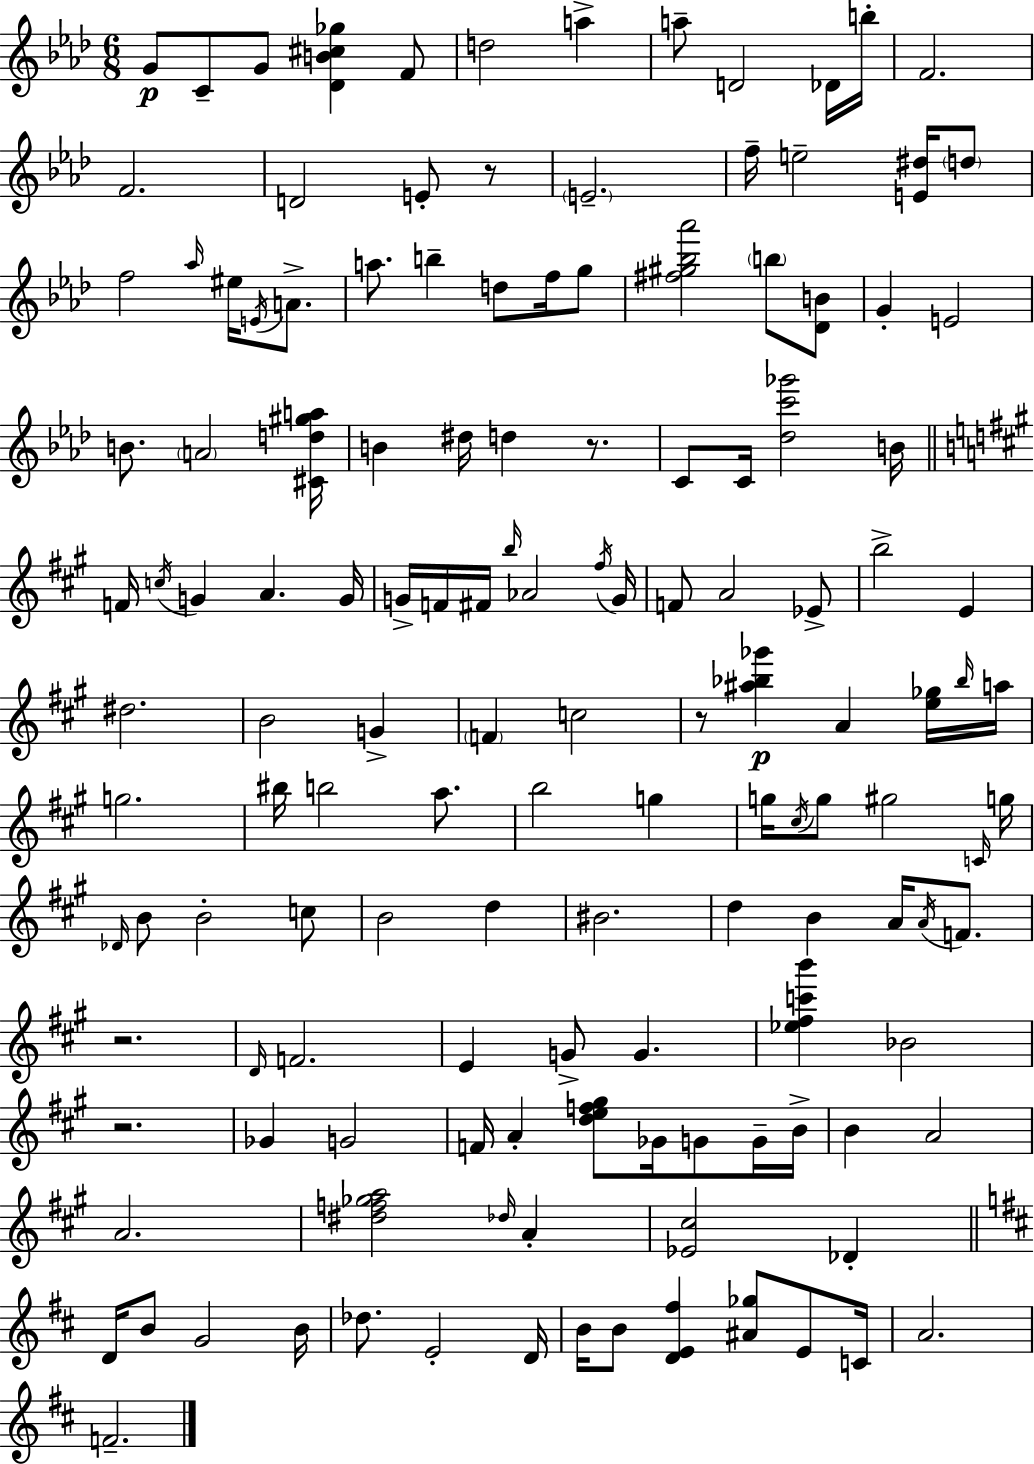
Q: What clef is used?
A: treble